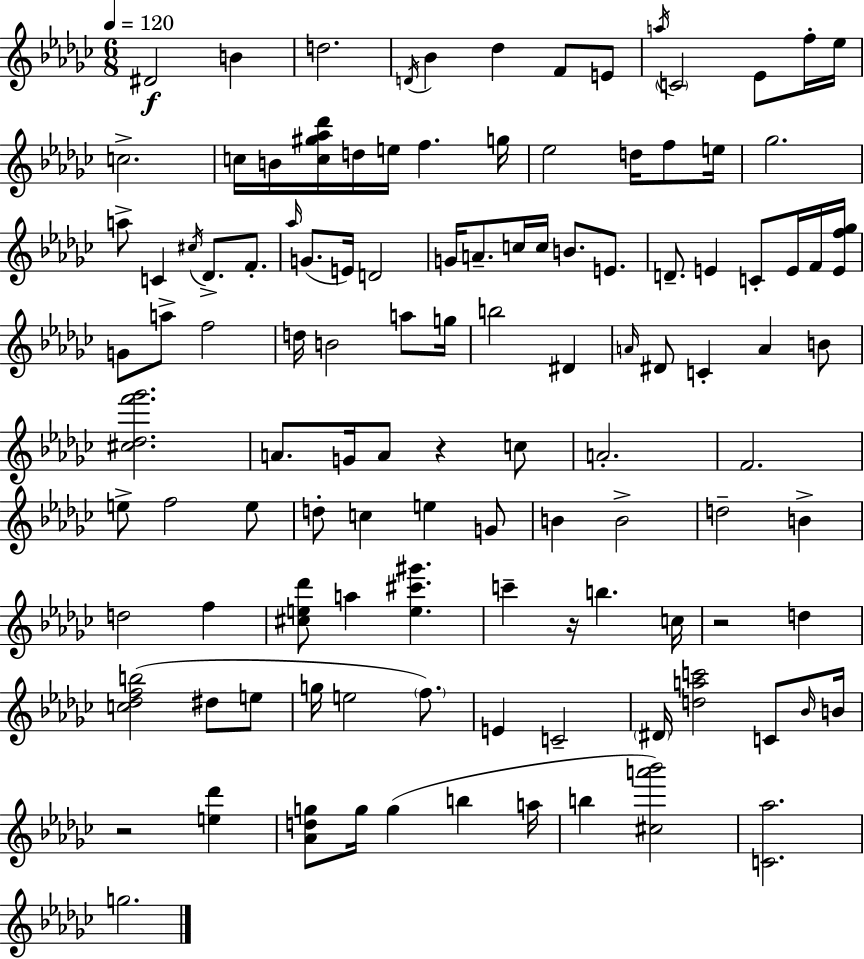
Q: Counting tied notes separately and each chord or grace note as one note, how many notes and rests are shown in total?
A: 115